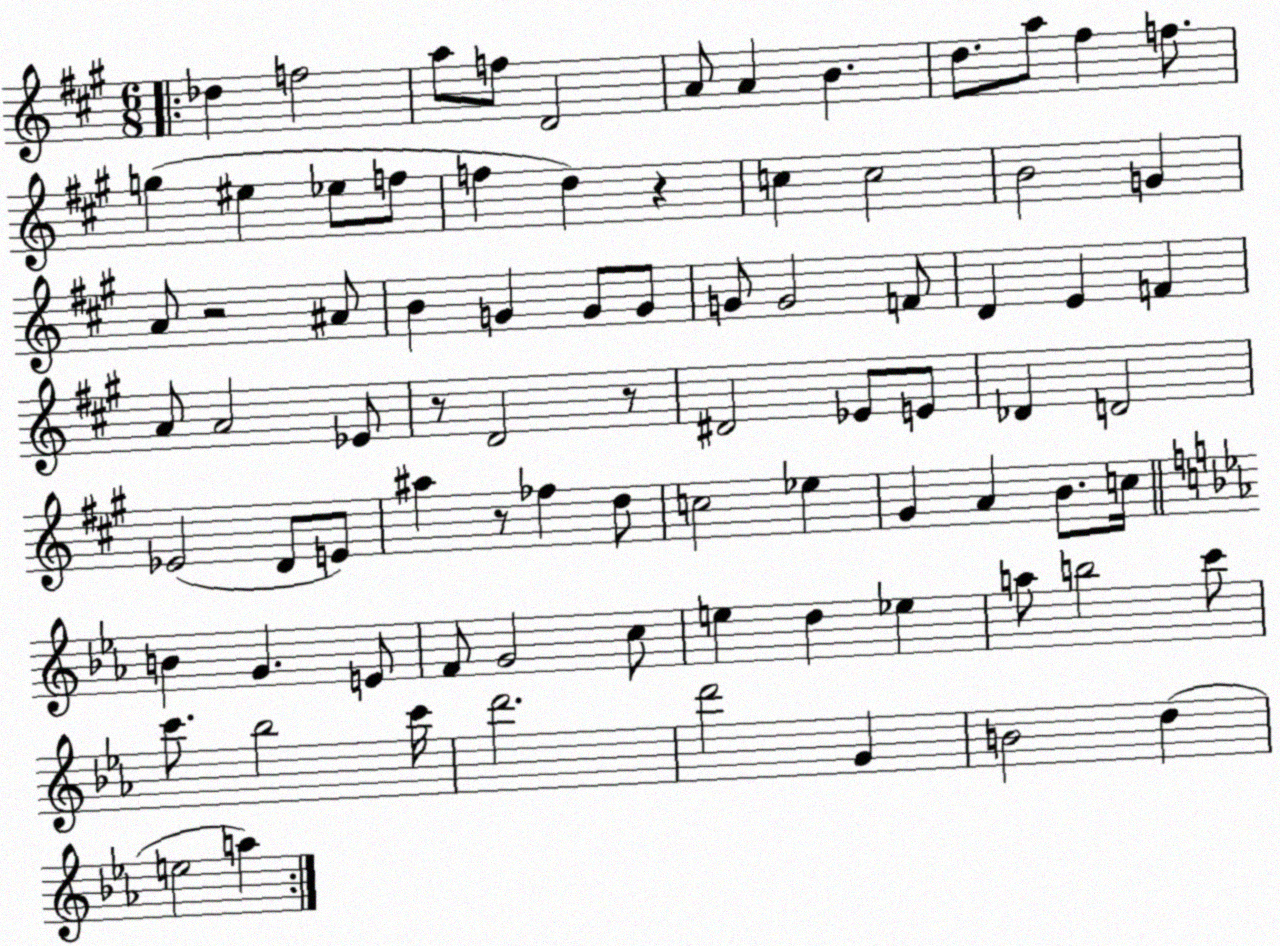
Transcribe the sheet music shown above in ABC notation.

X:1
T:
M:6/8
L:1/8
K:A
|: _d2 =f4 | a =f D4 | A A2 B3 | d3/2 a f2 =f3/2 |
(=g2 ^e2 _e =f | =f2 d2) z2 | =c2 =c4 | B4 =G2 |
A z4 ^A | B2 =G2 =G =G | =G =G4 =F | D2 E2 =F2 |
A A4 _E | z D4 z | ^D4 _E =E | _D2 =D4 |
(_E4 D =E) | ^a2 z _f2 d | =c4 _e2 | G2 A2 B3/2 =c/2 ||
K:Eb
=B2 G3 =E | F G4 c | =e2 d2 _e2 | =a =b4 c' |
c'3/2 b4 c'/2 | d'6 | d'4 G2 | =B4 (d2 |
=e4 =a2) :|